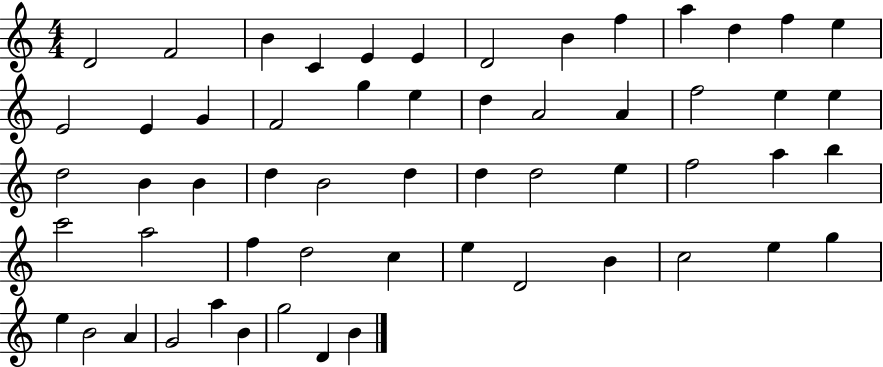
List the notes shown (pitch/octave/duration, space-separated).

D4/h F4/h B4/q C4/q E4/q E4/q D4/h B4/q F5/q A5/q D5/q F5/q E5/q E4/h E4/q G4/q F4/h G5/q E5/q D5/q A4/h A4/q F5/h E5/q E5/q D5/h B4/q B4/q D5/q B4/h D5/q D5/q D5/h E5/q F5/h A5/q B5/q C6/h A5/h F5/q D5/h C5/q E5/q D4/h B4/q C5/h E5/q G5/q E5/q B4/h A4/q G4/h A5/q B4/q G5/h D4/q B4/q